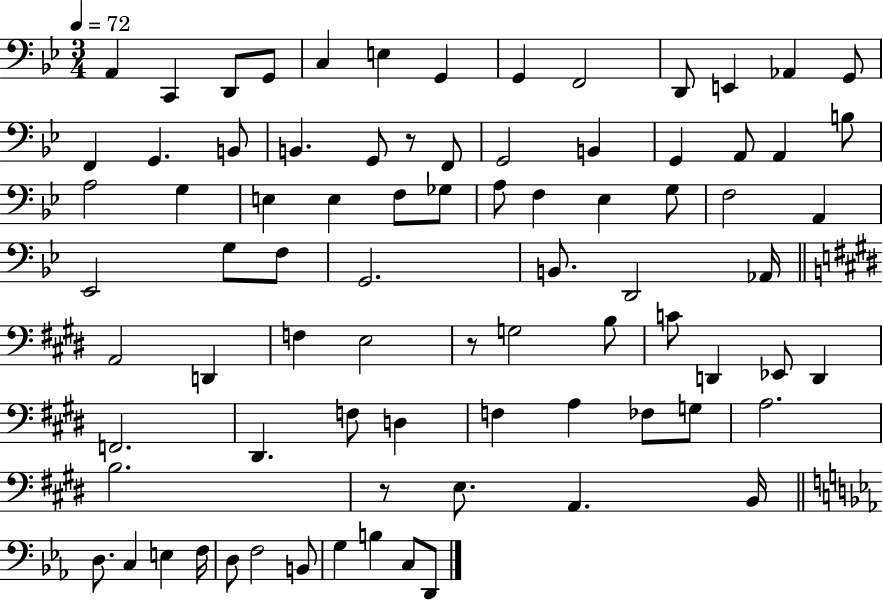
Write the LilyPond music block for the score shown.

{
  \clef bass
  \numericTimeSignature
  \time 3/4
  \key bes \major
  \tempo 4 = 72
  a,4 c,4 d,8 g,8 | c4 e4 g,4 | g,4 f,2 | d,8 e,4 aes,4 g,8 | \break f,4 g,4. b,8 | b,4. g,8 r8 f,8 | g,2 b,4 | g,4 a,8 a,4 b8 | \break a2 g4 | e4 e4 f8 ges8 | a8 f4 ees4 g8 | f2 a,4 | \break ees,2 g8 f8 | g,2. | b,8. d,2 aes,16 | \bar "||" \break \key e \major a,2 d,4 | f4 e2 | r8 g2 b8 | c'8 d,4 ees,8 d,4 | \break f,2. | dis,4. f8 d4 | f4 a4 fes8 g8 | a2. | \break b2. | r8 e8. a,4. b,16 | \bar "||" \break \key ees \major d8. c4 e4 f16 | d8 f2 b,8 | g4 b4 c8 d,8 | \bar "|."
}